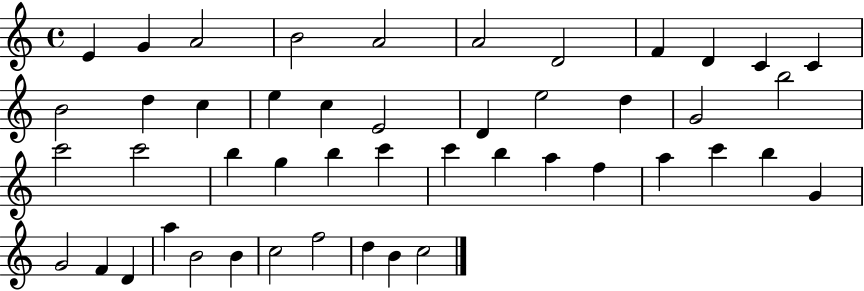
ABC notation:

X:1
T:
M:C
L:1/8
K:C
E2 G2 A4 | B4 A4 | A4 D4 | F2 D2 C2 C2 |
B4 d2 c2 | e2 c2 E4 | D2 e4 d2 | G4 b4 |
c'4 c'4 | b2 g2 b2 c'2 | c'2 b2 a2 f2 | a2 c'2 b2 G2 |
G4 F2 D2 | a2 B4 B2 | c4 f4 | d2 B2 c4 |]